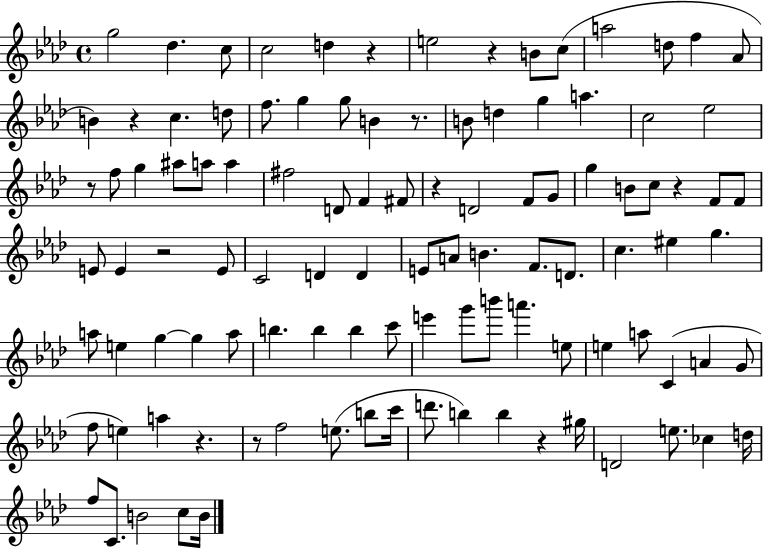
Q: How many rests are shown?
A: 11